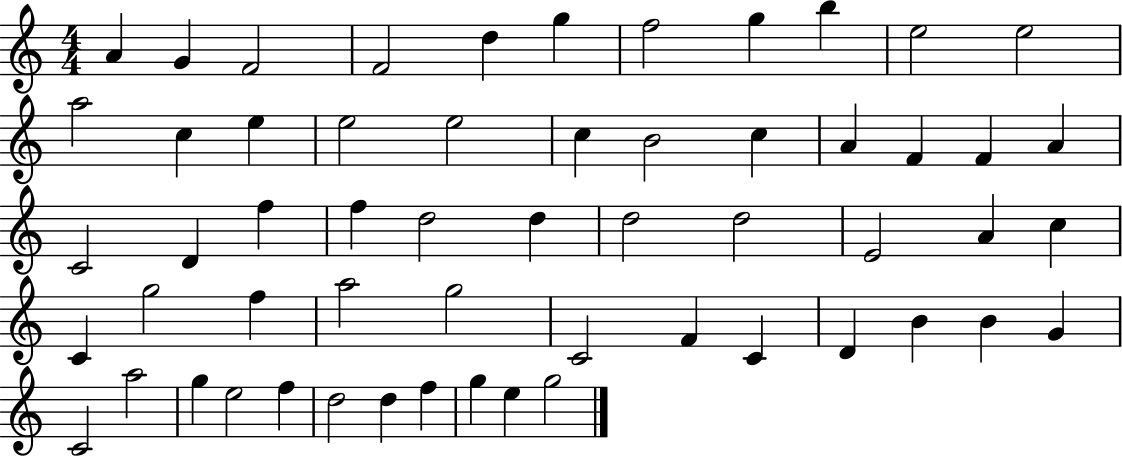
{
  \clef treble
  \numericTimeSignature
  \time 4/4
  \key c \major
  a'4 g'4 f'2 | f'2 d''4 g''4 | f''2 g''4 b''4 | e''2 e''2 | \break a''2 c''4 e''4 | e''2 e''2 | c''4 b'2 c''4 | a'4 f'4 f'4 a'4 | \break c'2 d'4 f''4 | f''4 d''2 d''4 | d''2 d''2 | e'2 a'4 c''4 | \break c'4 g''2 f''4 | a''2 g''2 | c'2 f'4 c'4 | d'4 b'4 b'4 g'4 | \break c'2 a''2 | g''4 e''2 f''4 | d''2 d''4 f''4 | g''4 e''4 g''2 | \break \bar "|."
}